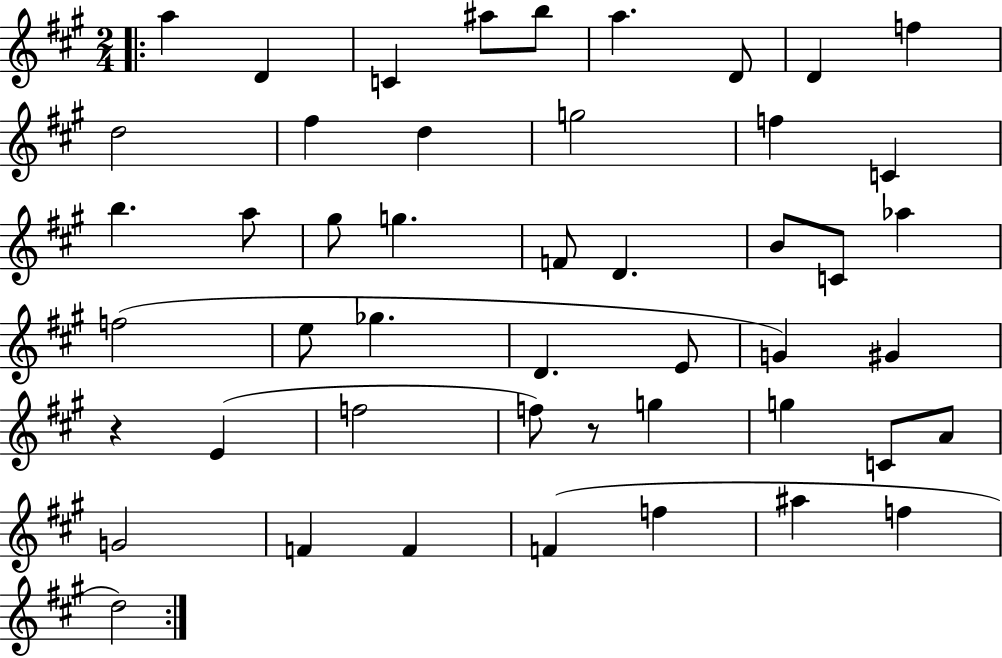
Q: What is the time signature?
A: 2/4